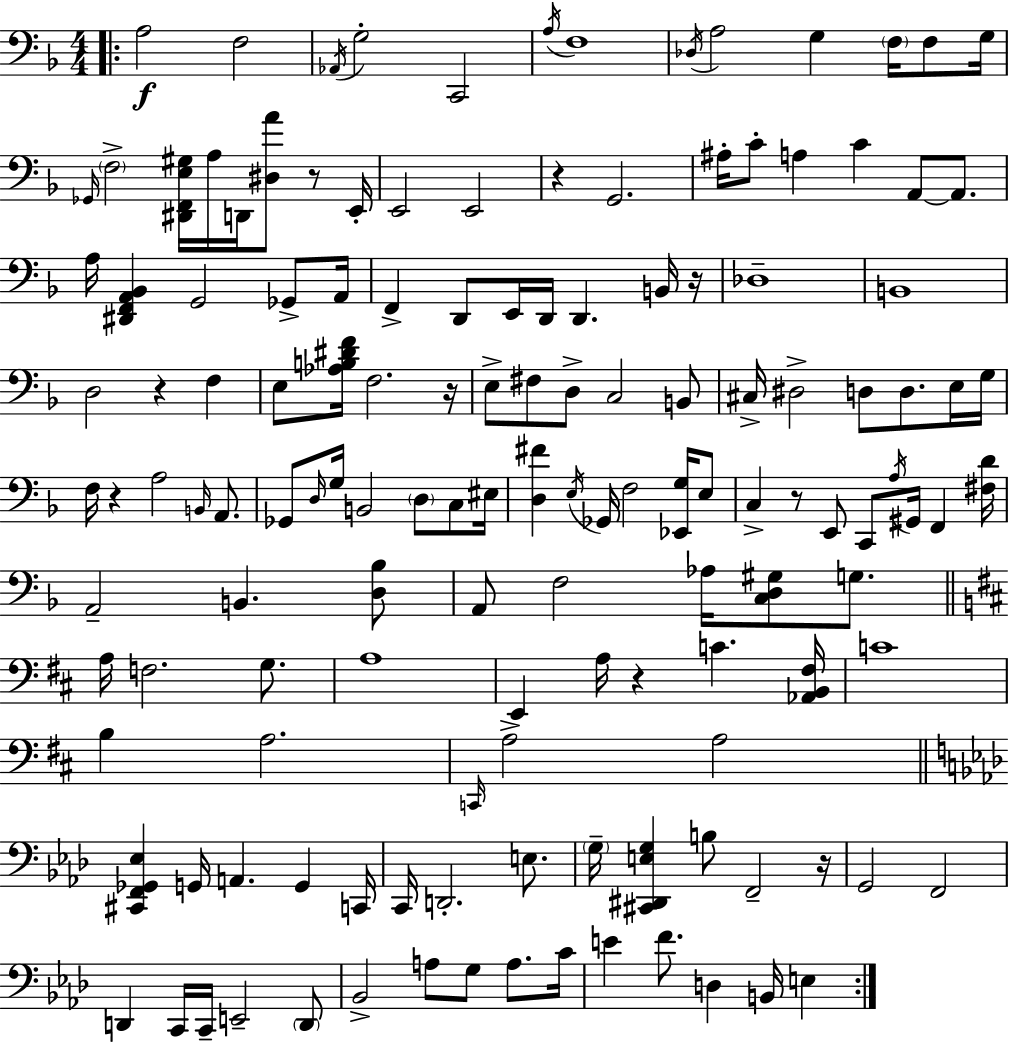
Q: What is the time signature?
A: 4/4